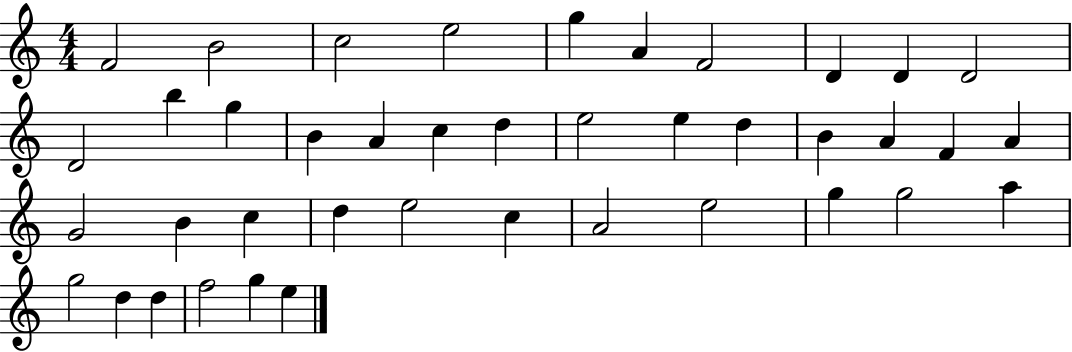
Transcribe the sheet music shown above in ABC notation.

X:1
T:
M:4/4
L:1/8
K:C
F4 B4 | c4 e4 | g2 A2 F4 | D2 D2 D4 |
D4 b2 g2 | B2 A2 c2 d2 | e4 e2 d2 | B2 A2 F2 A2 |
G4 B2 c2 | d2 e4 c2 | A4 e4 | g2 g4 a2 |
g4 d2 d2 | f4 g2 e2 |]